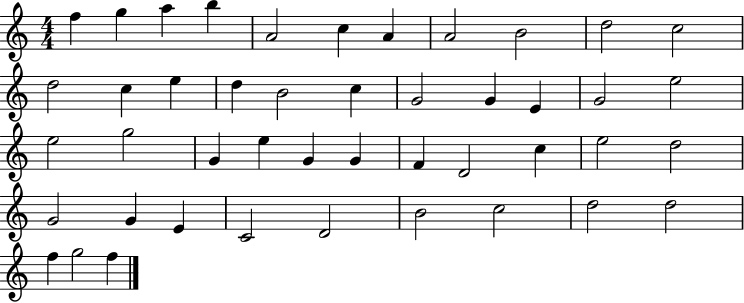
X:1
T:
M:4/4
L:1/8
K:C
f2 g2 a2 b2 | A4 c2 A2 | A4 B4 | d4 c4 |
d4 c2 e2 | d2 B4 c2 | G4 G2 E2 | G4 e4 |
e4 g4 | G2 e2 G2 G2 | F2 D4 c2 | e4 d4 |
G4 G2 E2 | C4 D4 | B4 c4 | d4 d4 |
f2 g4 f2 |]